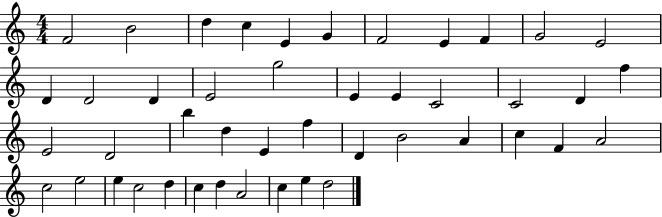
{
  \clef treble
  \numericTimeSignature
  \time 4/4
  \key c \major
  f'2 b'2 | d''4 c''4 e'4 g'4 | f'2 e'4 f'4 | g'2 e'2 | \break d'4 d'2 d'4 | e'2 g''2 | e'4 e'4 c'2 | c'2 d'4 f''4 | \break e'2 d'2 | b''4 d''4 e'4 f''4 | d'4 b'2 a'4 | c''4 f'4 a'2 | \break c''2 e''2 | e''4 c''2 d''4 | c''4 d''4 a'2 | c''4 e''4 d''2 | \break \bar "|."
}